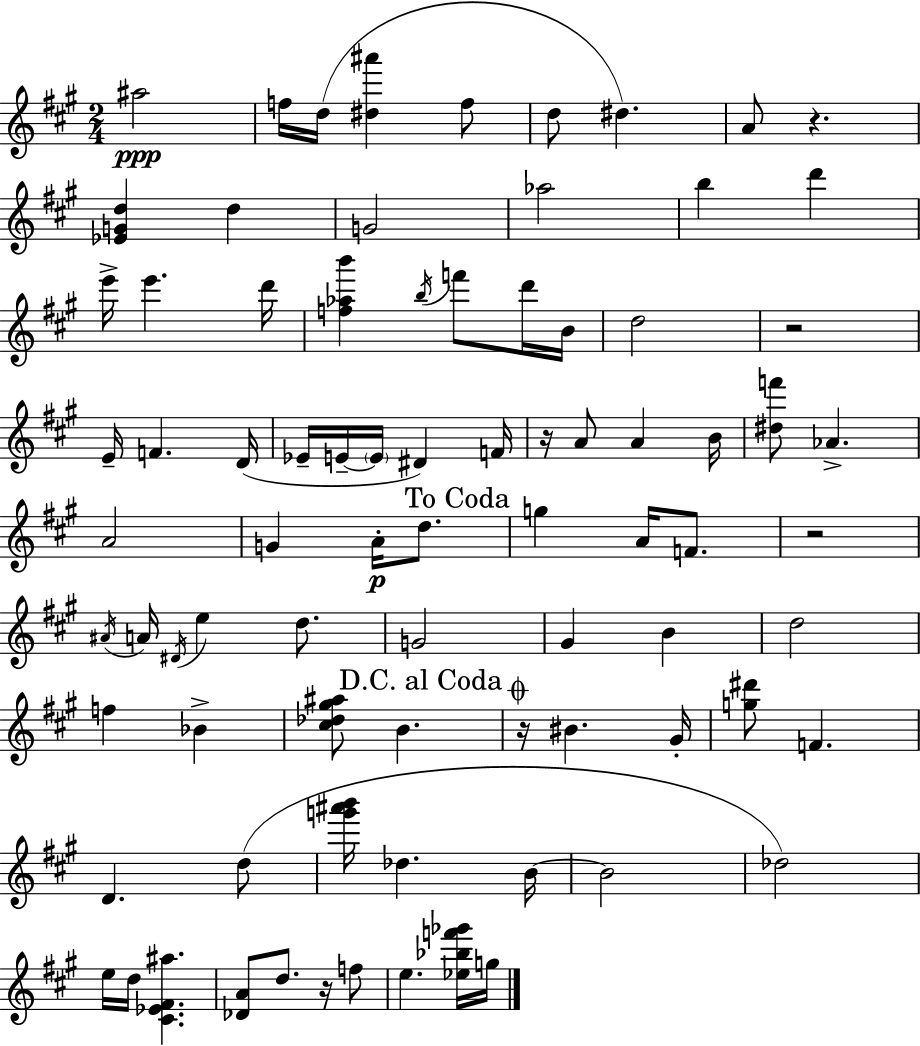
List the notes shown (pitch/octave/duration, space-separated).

A#5/h F5/s D5/s [D#5,A#6]/q F5/e D5/e D#5/q. A4/e R/q. [Eb4,G4,D5]/q D5/q G4/h Ab5/h B5/q D6/q E6/s E6/q. D6/s [F5,Ab5,B6]/q {B5/s} F6/e D6/s B4/s D5/h R/h E4/s F4/q. D4/s Eb4/s E4/s E4/s D#4/q F4/s R/s A4/e A4/q B4/s [D#5,F6]/e Ab4/q. A4/h G4/q A4/s D5/e. G5/q A4/s F4/e. R/h {A#4/s} A4/s {D#4/s} E5/q D5/e. G4/h G#4/q B4/q D5/h F5/q Bb4/q [C#5,Db5,G#5,A#5]/e B4/q. R/s B#4/q. G#4/s [G5,D#6]/e F4/q. D4/q. D5/e [G6,A#6,B6]/s Db5/q. B4/s B4/h Db5/h E5/s D5/s [C#4,Eb4,F#4,A#5]/q. [Db4,A4]/e D5/e. R/s F5/e E5/q. [Eb5,Bb5,F6,Gb6]/s G5/s